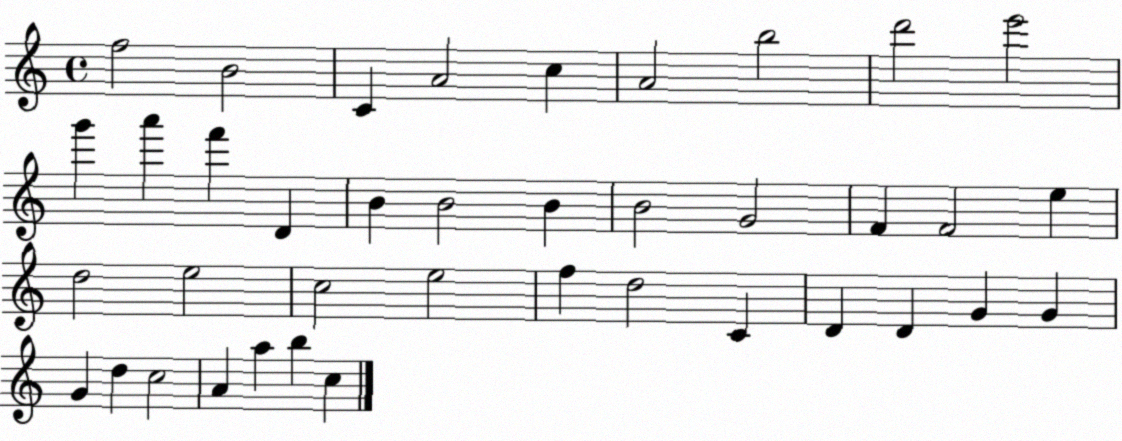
X:1
T:
M:C
L:1/8
K:C
f4 B4 | C2 A4 c2 | A4 b4 | d'4 e'4 |
g'2 a'2 f'2 D2 | B2 B4 B2 | B4 G4 | F2 F4 e2 |
d4 e4 | c4 e4 | f2 d4 C2 | D2 D2 G2 G2 |
G2 d2 c4 | A2 a2 b2 c2 |]